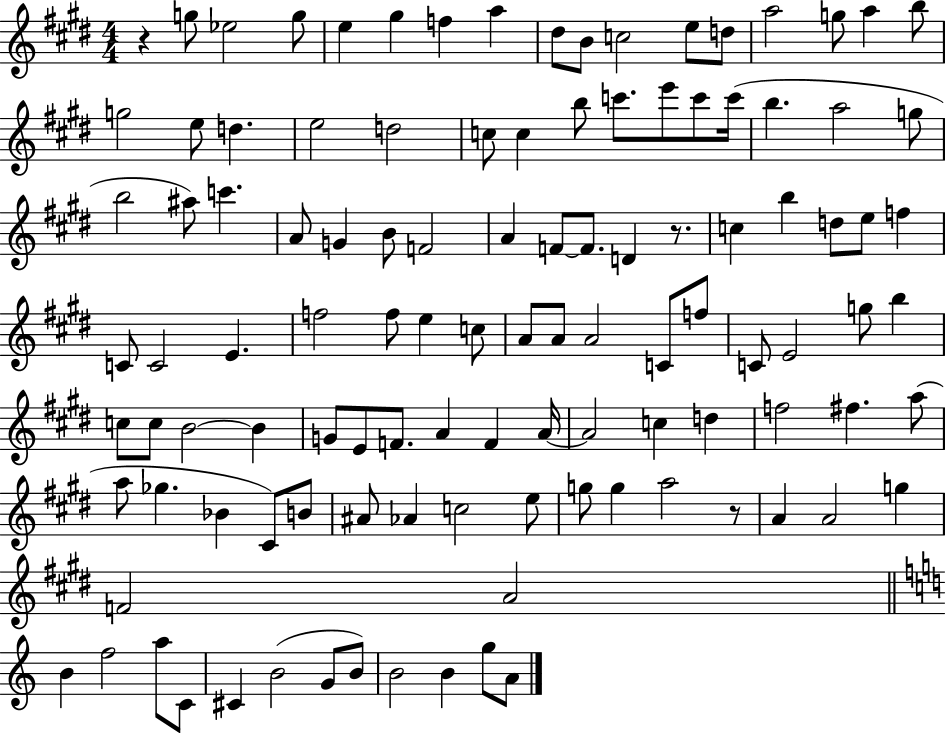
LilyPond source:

{
  \clef treble
  \numericTimeSignature
  \time 4/4
  \key e \major
  r4 g''8 ees''2 g''8 | e''4 gis''4 f''4 a''4 | dis''8 b'8 c''2 e''8 d''8 | a''2 g''8 a''4 b''8 | \break g''2 e''8 d''4. | e''2 d''2 | c''8 c''4 b''8 c'''8. e'''8 c'''8 c'''16( | b''4. a''2 g''8 | \break b''2 ais''8) c'''4. | a'8 g'4 b'8 f'2 | a'4 f'8~ f'8. d'4 r8. | c''4 b''4 d''8 e''8 f''4 | \break c'8 c'2 e'4. | f''2 f''8 e''4 c''8 | a'8 a'8 a'2 c'8 f''8 | c'8 e'2 g''8 b''4 | \break c''8 c''8 b'2~ b'4 | g'8 e'8 f'8. a'4 f'4 a'16~ | a'2 c''4 d''4 | f''2 fis''4. a''8( | \break a''8 ges''4. bes'4 cis'8) b'8 | ais'8 aes'4 c''2 e''8 | g''8 g''4 a''2 r8 | a'4 a'2 g''4 | \break f'2 a'2 | \bar "||" \break \key a \minor b'4 f''2 a''8 c'8 | cis'4 b'2( g'8 b'8) | b'2 b'4 g''8 a'8 | \bar "|."
}